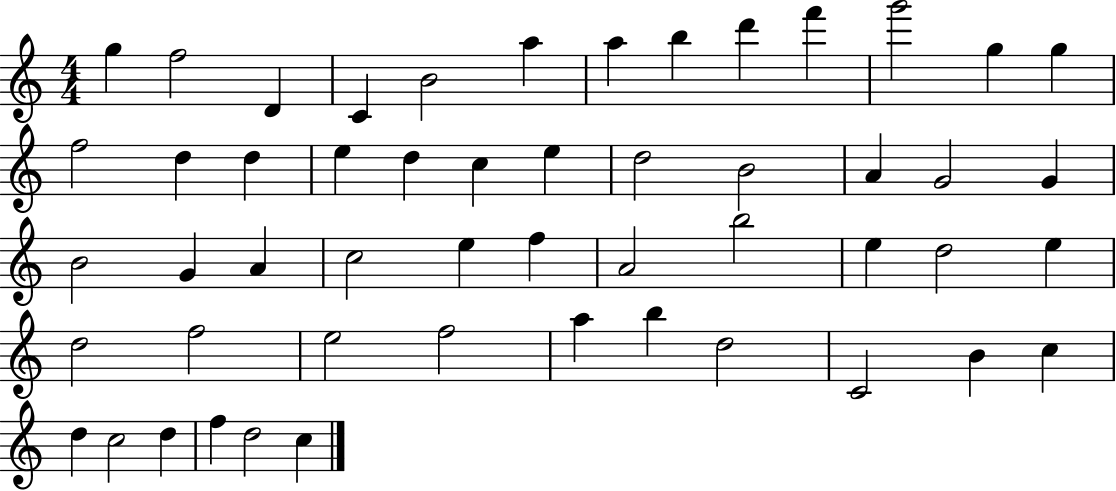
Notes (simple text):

G5/q F5/h D4/q C4/q B4/h A5/q A5/q B5/q D6/q F6/q G6/h G5/q G5/q F5/h D5/q D5/q E5/q D5/q C5/q E5/q D5/h B4/h A4/q G4/h G4/q B4/h G4/q A4/q C5/h E5/q F5/q A4/h B5/h E5/q D5/h E5/q D5/h F5/h E5/h F5/h A5/q B5/q D5/h C4/h B4/q C5/q D5/q C5/h D5/q F5/q D5/h C5/q